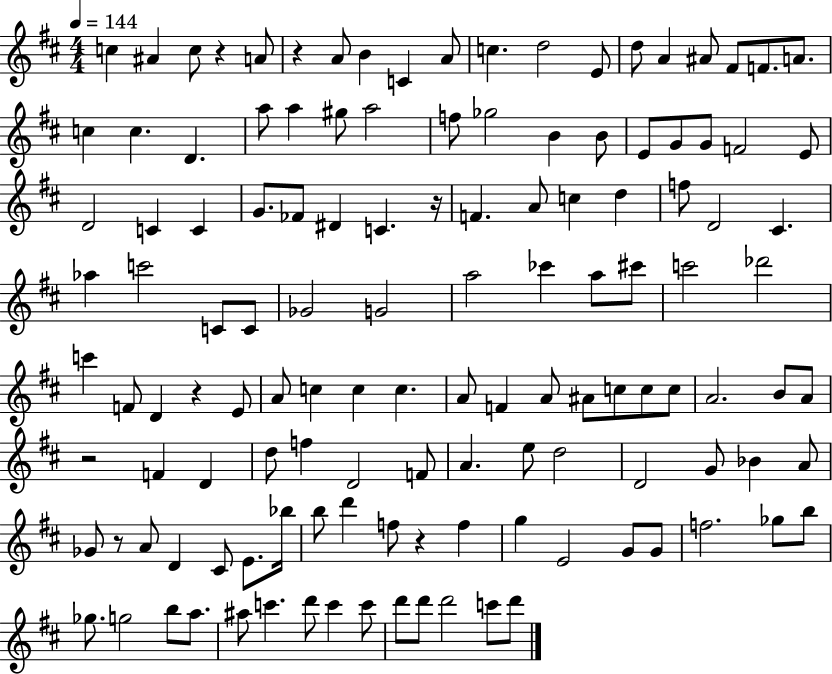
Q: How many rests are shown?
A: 7